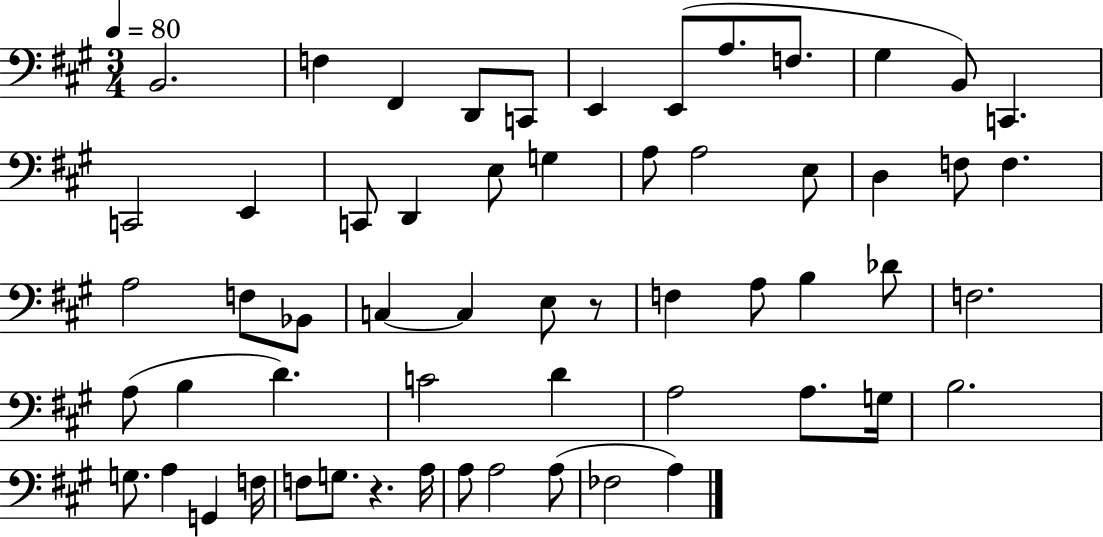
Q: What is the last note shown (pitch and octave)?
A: A3